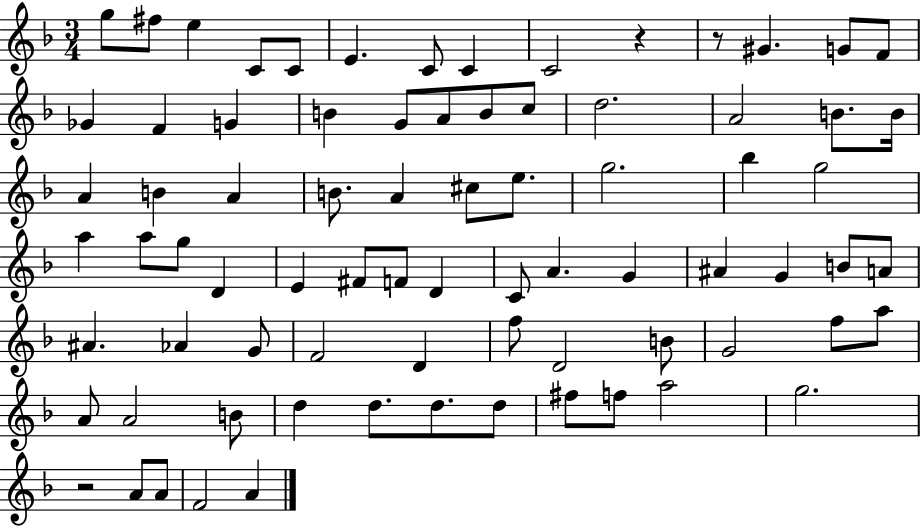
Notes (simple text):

G5/e F#5/e E5/q C4/e C4/e E4/q. C4/e C4/q C4/h R/q R/e G#4/q. G4/e F4/e Gb4/q F4/q G4/q B4/q G4/e A4/e B4/e C5/e D5/h. A4/h B4/e. B4/s A4/q B4/q A4/q B4/e. A4/q C#5/e E5/e. G5/h. Bb5/q G5/h A5/q A5/e G5/e D4/q E4/q F#4/e F4/e D4/q C4/e A4/q. G4/q A#4/q G4/q B4/e A4/e A#4/q. Ab4/q G4/e F4/h D4/q F5/e D4/h B4/e G4/h F5/e A5/e A4/e A4/h B4/e D5/q D5/e. D5/e. D5/e F#5/e F5/e A5/h G5/h. R/h A4/e A4/e F4/h A4/q